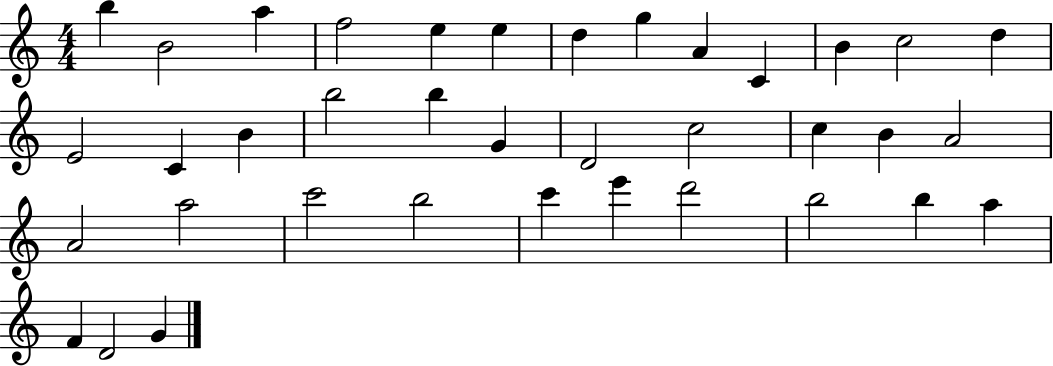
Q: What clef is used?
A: treble